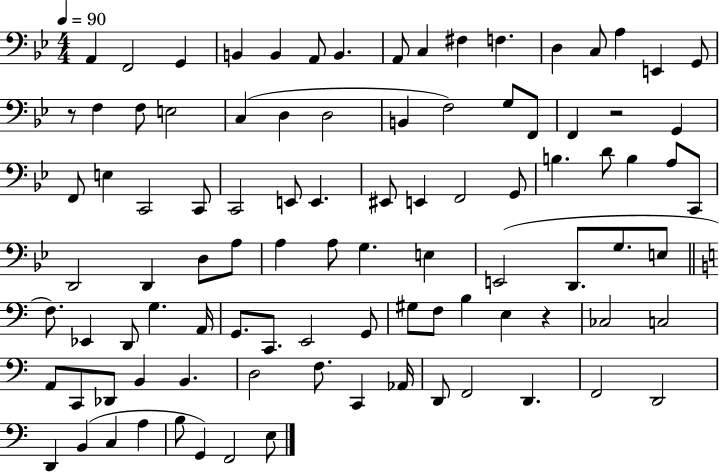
A2/q F2/h G2/q B2/q B2/q A2/e B2/q. A2/e C3/q F#3/q F3/q. D3/q C3/e A3/q E2/q G2/e R/e F3/q F3/e E3/h C3/q D3/q D3/h B2/q F3/h G3/e F2/e F2/q R/h G2/q F2/e E3/q C2/h C2/e C2/h E2/e E2/q. E#2/e E2/q F2/h G2/e B3/q. D4/e B3/q A3/e C2/e D2/h D2/q D3/e A3/e A3/q A3/e G3/q. E3/q E2/h D2/e. G3/e. E3/e F3/e. Eb2/q D2/e G3/q. A2/s G2/e. C2/e. E2/h G2/e G#3/e F3/e B3/q E3/q R/q Cb3/h C3/h A2/e C2/e Db2/e B2/q B2/q. D3/h F3/e. C2/q Ab2/s D2/e F2/h D2/q. F2/h D2/h D2/q B2/q C3/q A3/q B3/e G2/q F2/h E3/e